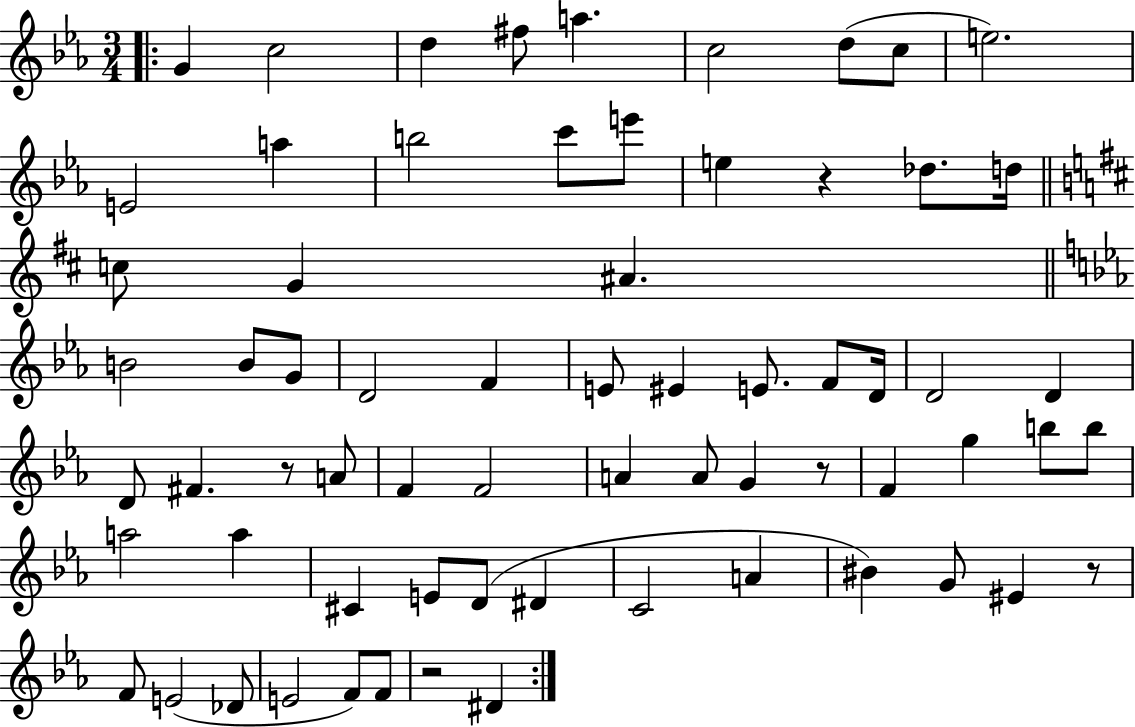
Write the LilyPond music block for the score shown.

{
  \clef treble
  \numericTimeSignature
  \time 3/4
  \key ees \major
  \repeat volta 2 { \bar ".|:" g'4 c''2 | d''4 fis''8 a''4. | c''2 d''8( c''8 | e''2.) | \break e'2 a''4 | b''2 c'''8 e'''8 | e''4 r4 des''8. d''16 | \bar "||" \break \key d \major c''8 g'4 ais'4. | \bar "||" \break \key ees \major b'2 b'8 g'8 | d'2 f'4 | e'8 eis'4 e'8. f'8 d'16 | d'2 d'4 | \break d'8 fis'4. r8 a'8 | f'4 f'2 | a'4 a'8 g'4 r8 | f'4 g''4 b''8 b''8 | \break a''2 a''4 | cis'4 e'8 d'8( dis'4 | c'2 a'4 | bis'4) g'8 eis'4 r8 | \break f'8 e'2( des'8 | e'2 f'8) f'8 | r2 dis'4 | }
}